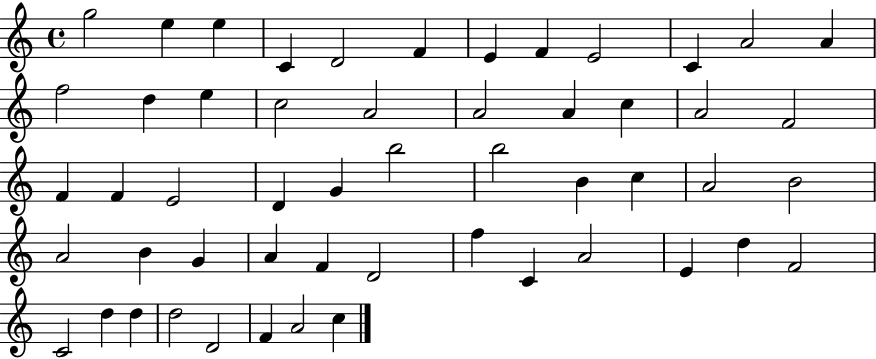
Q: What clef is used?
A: treble